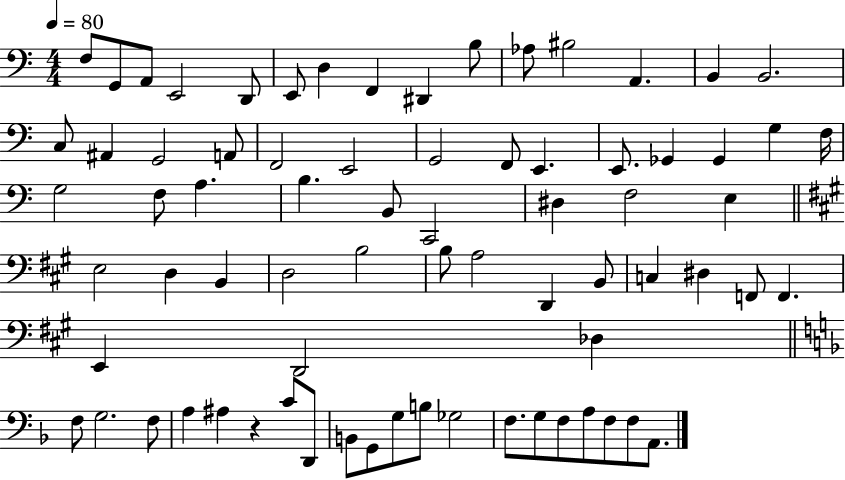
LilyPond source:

{
  \clef bass
  \numericTimeSignature
  \time 4/4
  \key c \major
  \tempo 4 = 80
  f8 g,8 a,8 e,2 d,8 | e,8 d4 f,4 dis,4 b8 | aes8 bis2 a,4. | b,4 b,2. | \break c8 ais,4 g,2 a,8 | f,2 e,2 | g,2 f,8 e,4. | e,8. ges,4 ges,4 g4 f16 | \break g2 f8 a4. | b4. b,8 c,2 | dis4 f2 e4 | \bar "||" \break \key a \major e2 d4 b,4 | d2 b2 | b8 a2 d,4 b,8 | c4 dis4 f,8 f,4. | \break e,4 d,2 des4 | \bar "||" \break \key f \major f8 g2. f8 | a4 ais4 r4 c'8 d,8 | b,8 g,8 g8 b8 ges2 | f8. g8 f8 a8 f8 f8 a,8. | \break \bar "|."
}